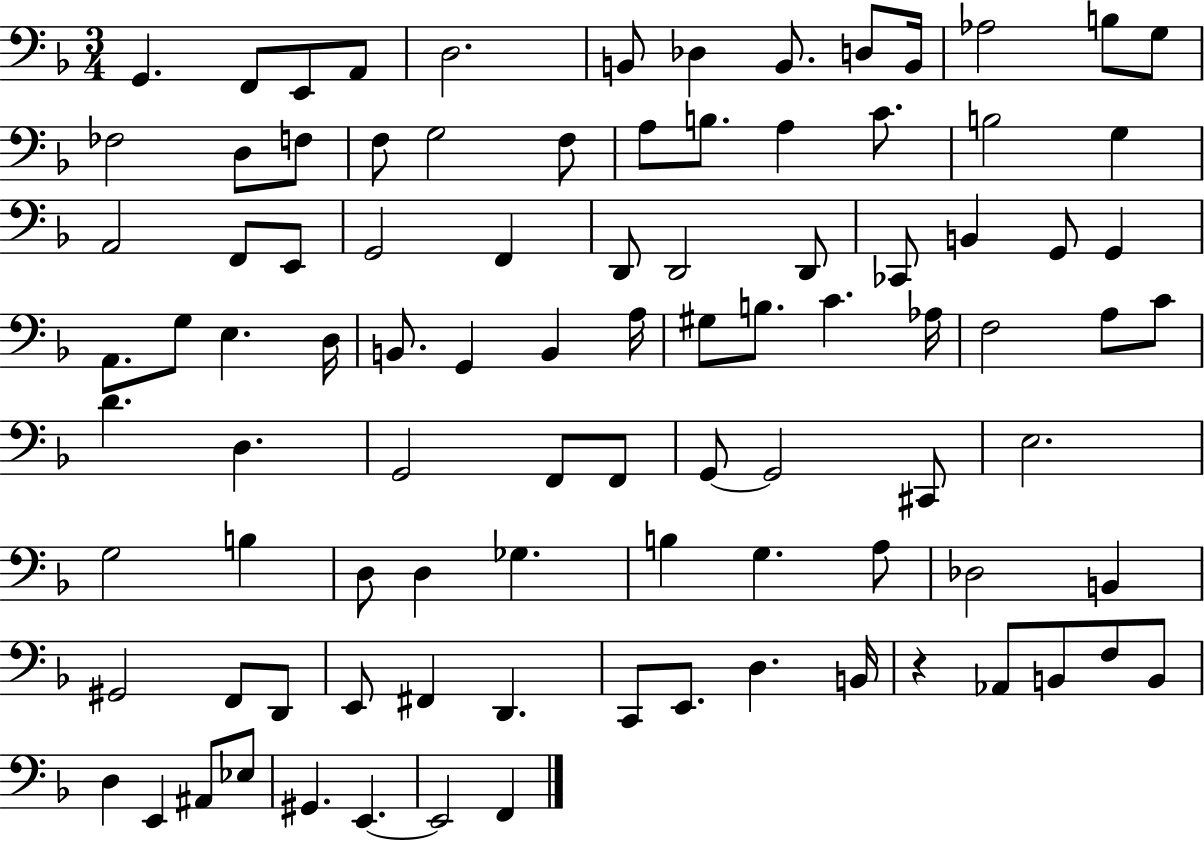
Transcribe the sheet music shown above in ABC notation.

X:1
T:
M:3/4
L:1/8
K:F clef=bass
G,,3 F,, E,, A,, | D,6 | =B,, _D,2 =B,,3/2 =D, =B,,/2 | _A,4 =B, G, |
_F,4 D, =F, | F, G,4 F, | A, =B,3/2 A,2 C3/2 | =B,4 G,2 |
A,,4 F,, E,, | G,,4 F,,2 | D,, D,,4 D,, | _C,, =B,,2 G,, G,,2 |
A,,3/2 G, E,3 D,/2 | =B,,3/2 G,,2 =B,,2 A,/2 | ^G, =B,3/2 C3 _A,/2 | F,4 A, C |
D3 D,3 | G,,4 F,, F,, | G,,- G,,4 ^C,, | E,6 |
G,4 =B,2 | D, D,2 _G,3 | =B,2 G,3 A, | _D,4 =B,,2 |
^G,,4 F,, D,, | E,, ^F,,2 D,,3 | C,, E,,3/2 D,3 =B,,/2 | z2 _A,, =B,, F, =B,, |
D,2 E,,2 ^A,, _E, | ^G,,3 E,,3- | E,,4 F,,2 |]